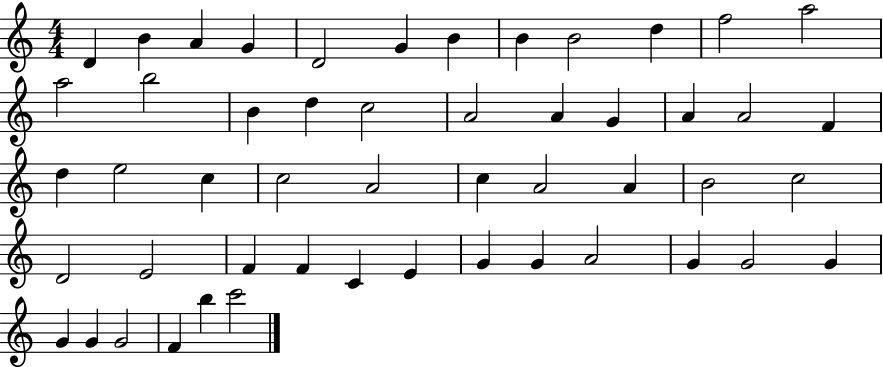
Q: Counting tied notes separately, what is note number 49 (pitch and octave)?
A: F4